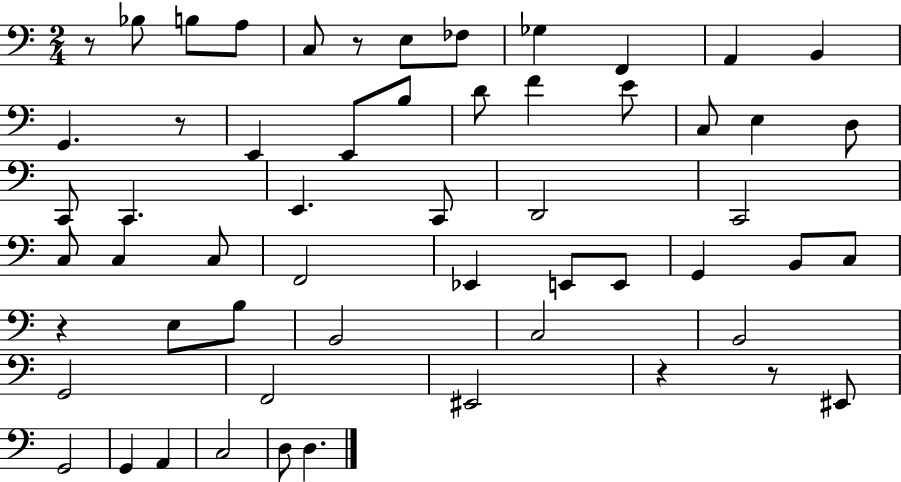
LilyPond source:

{
  \clef bass
  \numericTimeSignature
  \time 2/4
  \key c \major
  r8 bes8 b8 a8 | c8 r8 e8 fes8 | ges4 f,4 | a,4 b,4 | \break g,4. r8 | e,4 e,8 b8 | d'8 f'4 e'8 | c8 e4 d8 | \break c,8 c,4. | e,4. c,8 | d,2 | c,2 | \break c8 c4 c8 | f,2 | ees,4 e,8 e,8 | g,4 b,8 c8 | \break r4 e8 b8 | b,2 | c2 | b,2 | \break g,2 | f,2 | eis,2 | r4 r8 eis,8 | \break g,2 | g,4 a,4 | c2 | d8 d4. | \break \bar "|."
}